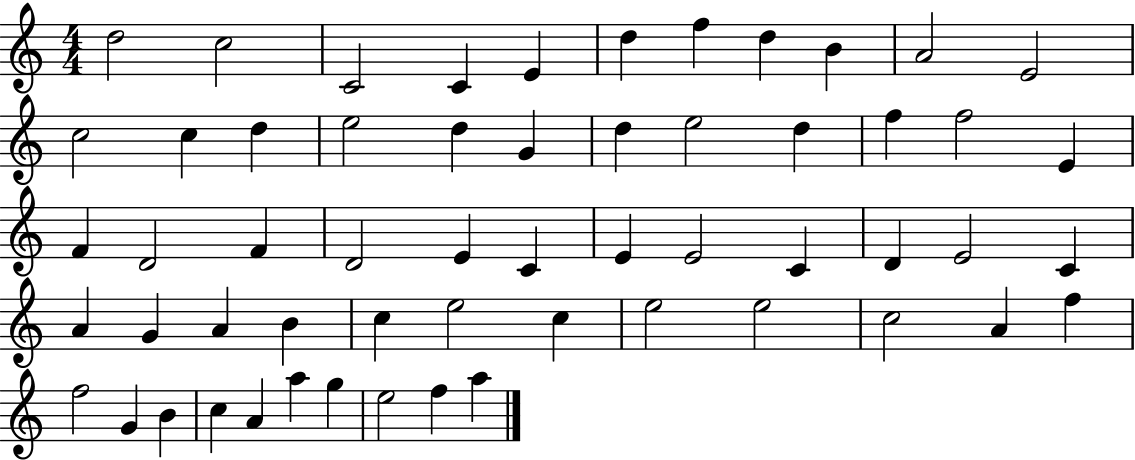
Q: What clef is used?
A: treble